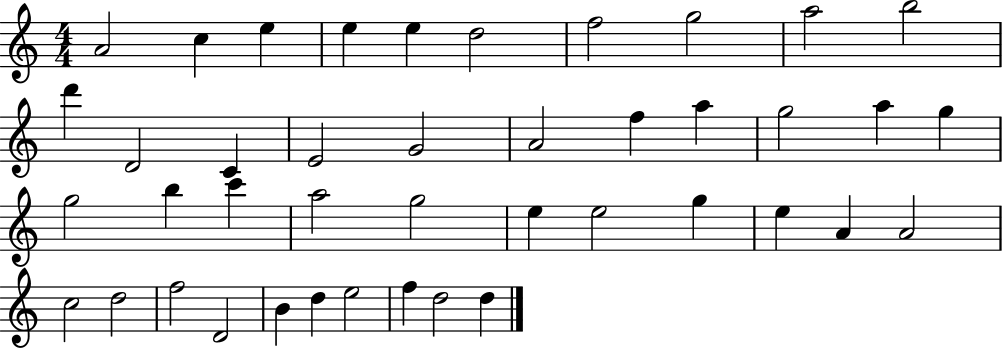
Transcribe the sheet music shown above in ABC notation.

X:1
T:
M:4/4
L:1/8
K:C
A4 c2 e2 | e2 e2 d4 | f4 g4 | a4 b4 |
d'2 D4 C2 | E4 G4 | A4 f2 a2 | g4 a2 g2 |
g4 b2 c'2 | a4 g4 | e2 e4 g2 | e2 A2 A4 |
c4 d4 | f4 D4 | B2 d2 e4 | f2 d4 d2 |]